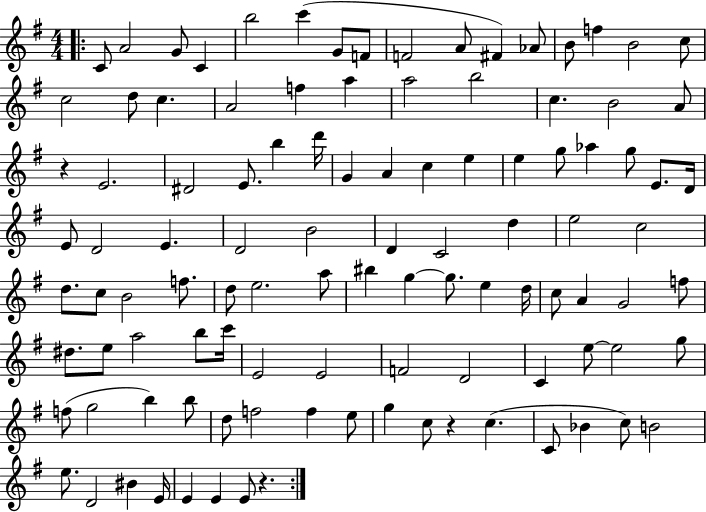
C4/e A4/h G4/e C4/q B5/h C6/q G4/e F4/e F4/h A4/e F#4/q Ab4/e B4/e F5/q B4/h C5/e C5/h D5/e C5/q. A4/h F5/q A5/q A5/h B5/h C5/q. B4/h A4/e R/q E4/h. D#4/h E4/e. B5/q D6/s G4/q A4/q C5/q E5/q E5/q G5/e Ab5/q G5/e E4/e. D4/s E4/e D4/h E4/q. D4/h B4/h D4/q C4/h D5/q E5/h C5/h D5/e. C5/e B4/h F5/e. D5/e E5/h. A5/e B#5/q G5/q G5/e. E5/q D5/s C5/e A4/q G4/h F5/e D#5/e. E5/e A5/h B5/e C6/s E4/h E4/h F4/h D4/h C4/q E5/e E5/h G5/e F5/e G5/h B5/q B5/e D5/e F5/h F5/q E5/e G5/q C5/e R/q C5/q. C4/e Bb4/q C5/e B4/h E5/e. D4/h B#4/q E4/s E4/q E4/q E4/e R/q.